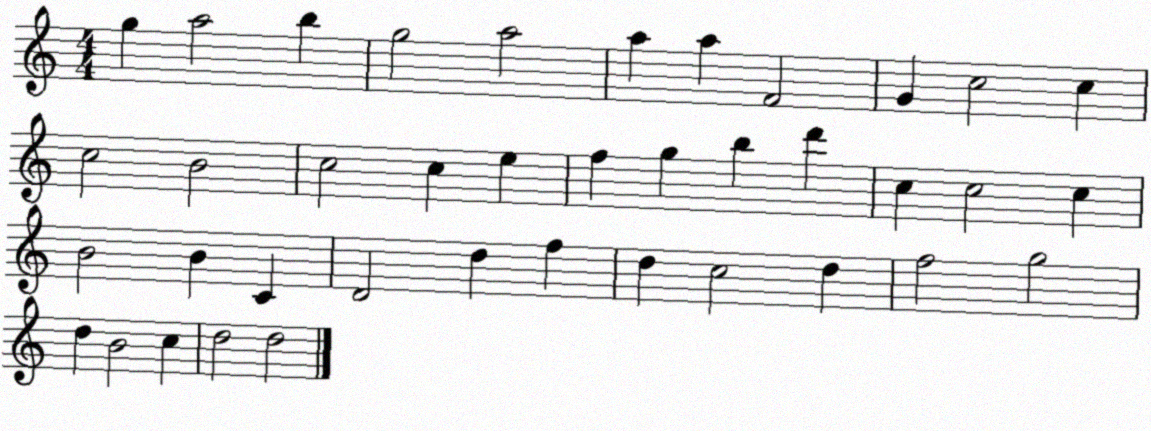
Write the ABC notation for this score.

X:1
T:
M:4/4
L:1/8
K:C
g2 a4 b2 | g4 a4 | a2 a2 F4 | G2 c4 c2 |
c4 B4 | c4 c2 e2 | f2 g2 b2 d'2 | c2 c4 c2 |
B4 B2 C2 | D4 d2 f2 | d2 c4 d2 | f4 g4 |
d2 B4 c2 | d4 d4 |]